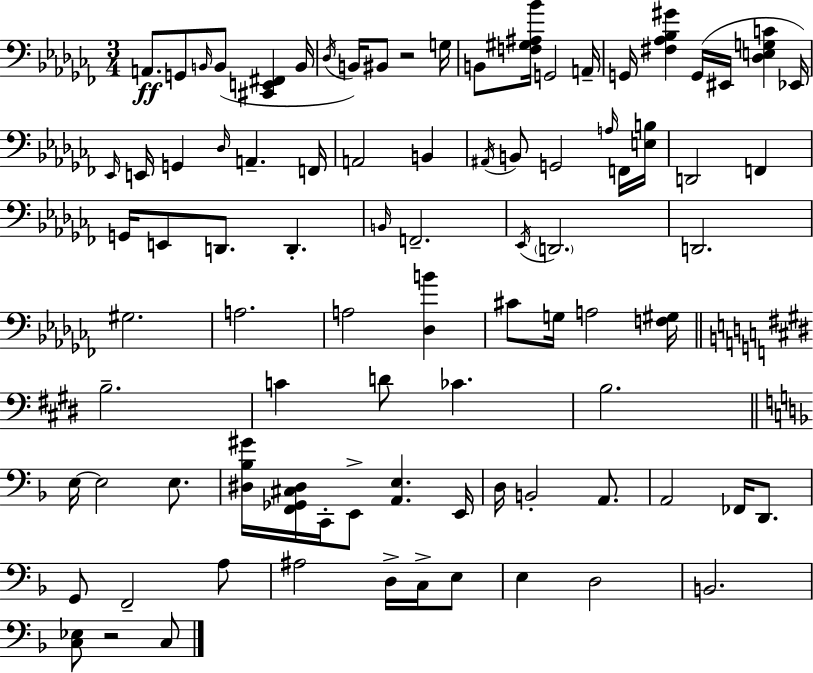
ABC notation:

X:1
T:
M:3/4
L:1/8
K:Abm clef=bass
!ff!=A,,3/2 =G,, {=B,,/2} (=B,, [^C,,=E,,^F,,]2 =B,,/2 | {/D,/2} =B,,/2) ^B,, z4 =G,/2 | =B,, [=F,^G,^A,_B]/2 =G,,4 !tenuto!=A,,/2 | =G,,/2 [^F,A,B,^G]2 (=G,,/2 ^E,,/2 [D,=E,=G,=C]2 _E,,/2) |
{E,,/2} =E,,/2 =G,,2 {D,/2} !tenuto!=A,,3 =F,,/2 | =A,,4 =B,,2 | {/^A,,/2} =B,, =G,,4 {=A,/2} =F,,/2 [=E,=B,]/2 | =D,,4 =F,,2 |
=G,,/2 =E,, =D,,3/2 .=D,,3 | {=B,,/2} !tenuto!=F,,6 | {/E,,/2} =D,,6 | =D,,6 |
^G,6 | =A,6 | =A,4 [D,=B]2 | ^C =G,/2 =A,4 [=F,^G,]/2 ||
K:E clef=bass
!tenuto!B,6 | =C2 =D _C3 | B,6 ||
K:F clef=bass
E,/2- E,4 E,3/2 | [^D,B,^G]/2 [F,,_G,,^C,^D,]/2 .=C,,/2 !accent!E,, [A,,E,]3 E,,/2 | D,/2 .=B,,4 A,,3/2 | A,,4 _F,,/2 D,,3/2 |
G,, !tenuto!F,,4 A, | ^A,4 !accent!D,/2 !accent!C,/2 E, | E,2 D,4 | =B,,6 |
[C,_E,] z4 C, |]